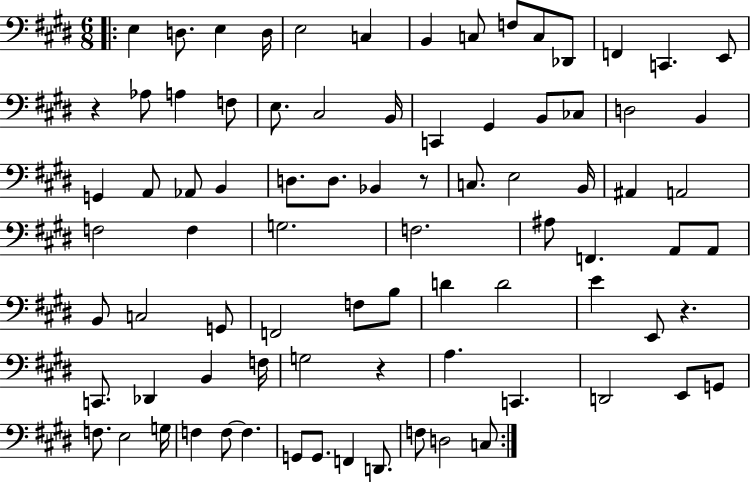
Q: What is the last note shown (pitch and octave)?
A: C3